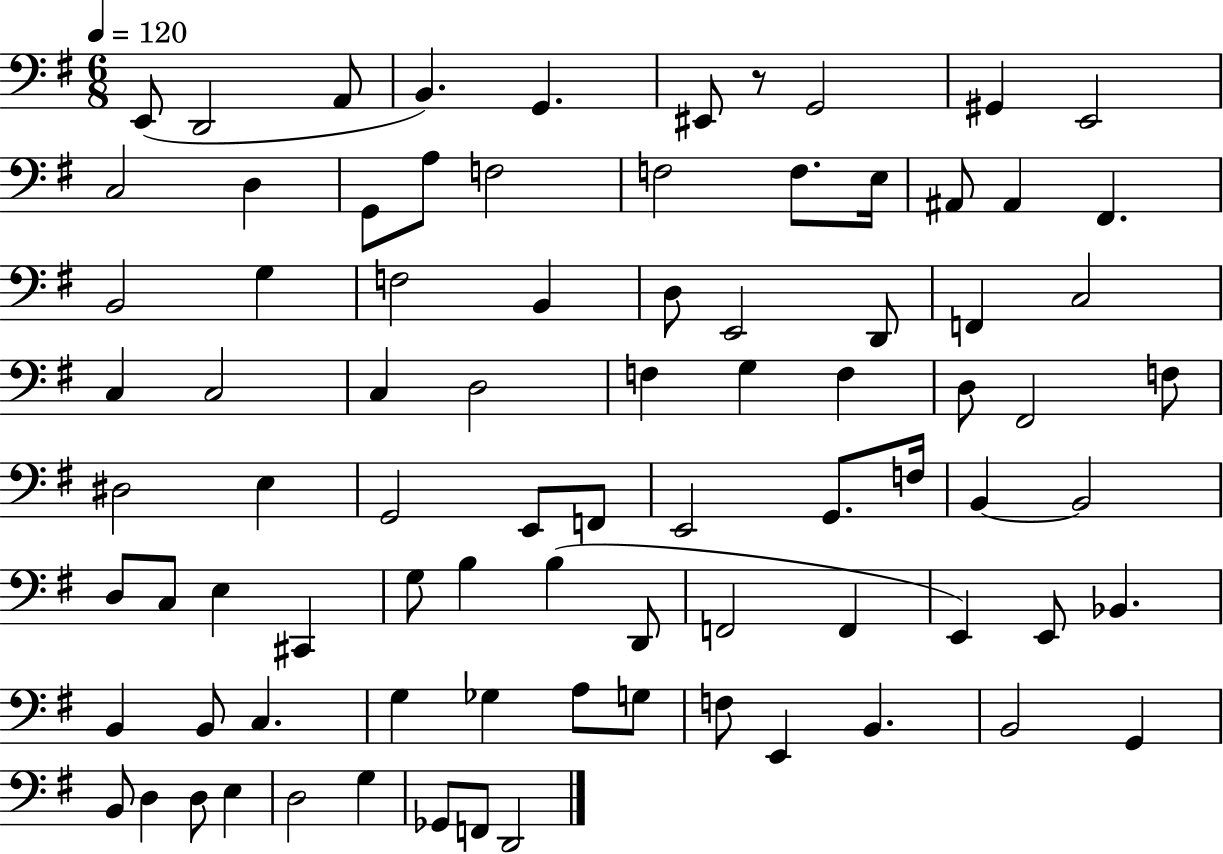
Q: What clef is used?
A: bass